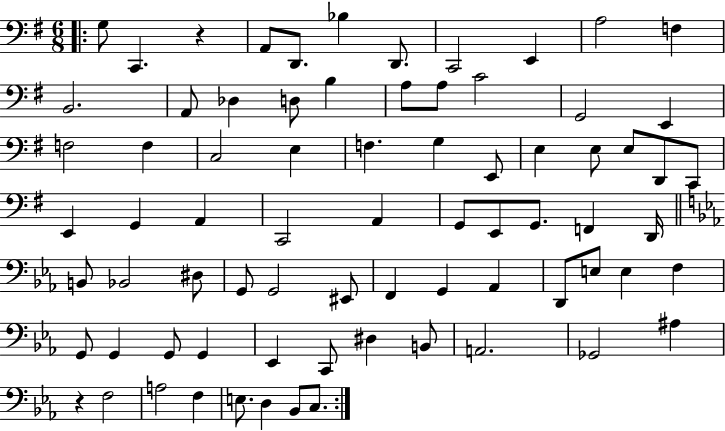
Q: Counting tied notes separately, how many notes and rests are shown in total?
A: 75